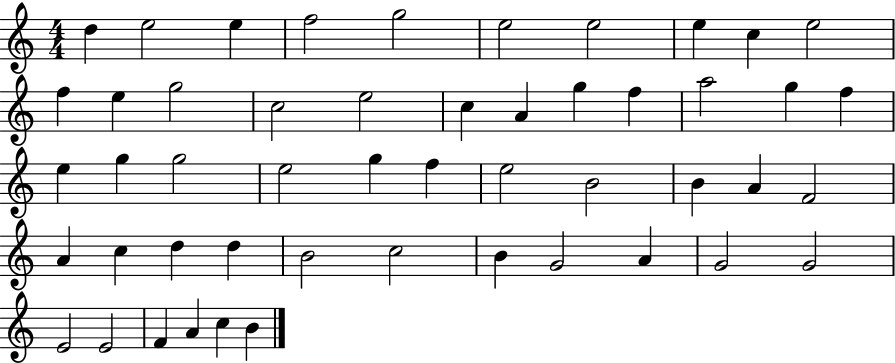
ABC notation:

X:1
T:
M:4/4
L:1/8
K:C
d2 e4 e2 | f4 g4 | e4 e4 | e2 c2 e4 |
f2 e2 g4 | c4 e4 | c2 A2 g2 f2 | a4 g2 f2 |
e2 g2 g4 | e4 g2 f2 | e4 B4 | B2 A2 F4 |
A2 c2 d2 d2 | B4 c4 | B2 G4 A2 | G4 G4 |
E4 E4 | F2 A2 c2 B2 |]